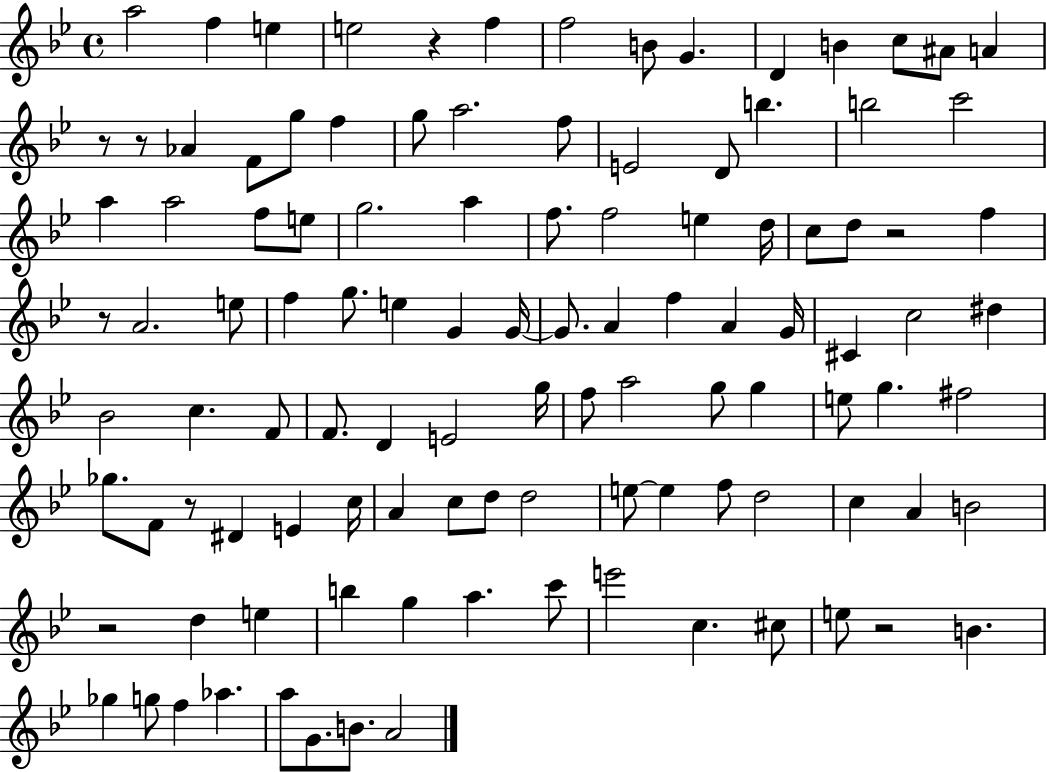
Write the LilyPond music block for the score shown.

{
  \clef treble
  \time 4/4
  \defaultTimeSignature
  \key bes \major
  a''2 f''4 e''4 | e''2 r4 f''4 | f''2 b'8 g'4. | d'4 b'4 c''8 ais'8 a'4 | \break r8 r8 aes'4 f'8 g''8 f''4 | g''8 a''2. f''8 | e'2 d'8 b''4. | b''2 c'''2 | \break a''4 a''2 f''8 e''8 | g''2. a''4 | f''8. f''2 e''4 d''16 | c''8 d''8 r2 f''4 | \break r8 a'2. e''8 | f''4 g''8. e''4 g'4 g'16~ | g'8. a'4 f''4 a'4 g'16 | cis'4 c''2 dis''4 | \break bes'2 c''4. f'8 | f'8. d'4 e'2 g''16 | f''8 a''2 g''8 g''4 | e''8 g''4. fis''2 | \break ges''8. f'8 r8 dis'4 e'4 c''16 | a'4 c''8 d''8 d''2 | e''8~ e''4 f''8 d''2 | c''4 a'4 b'2 | \break r2 d''4 e''4 | b''4 g''4 a''4. c'''8 | e'''2 c''4. cis''8 | e''8 r2 b'4. | \break ges''4 g''8 f''4 aes''4. | a''8 g'8. b'8. a'2 | \bar "|."
}